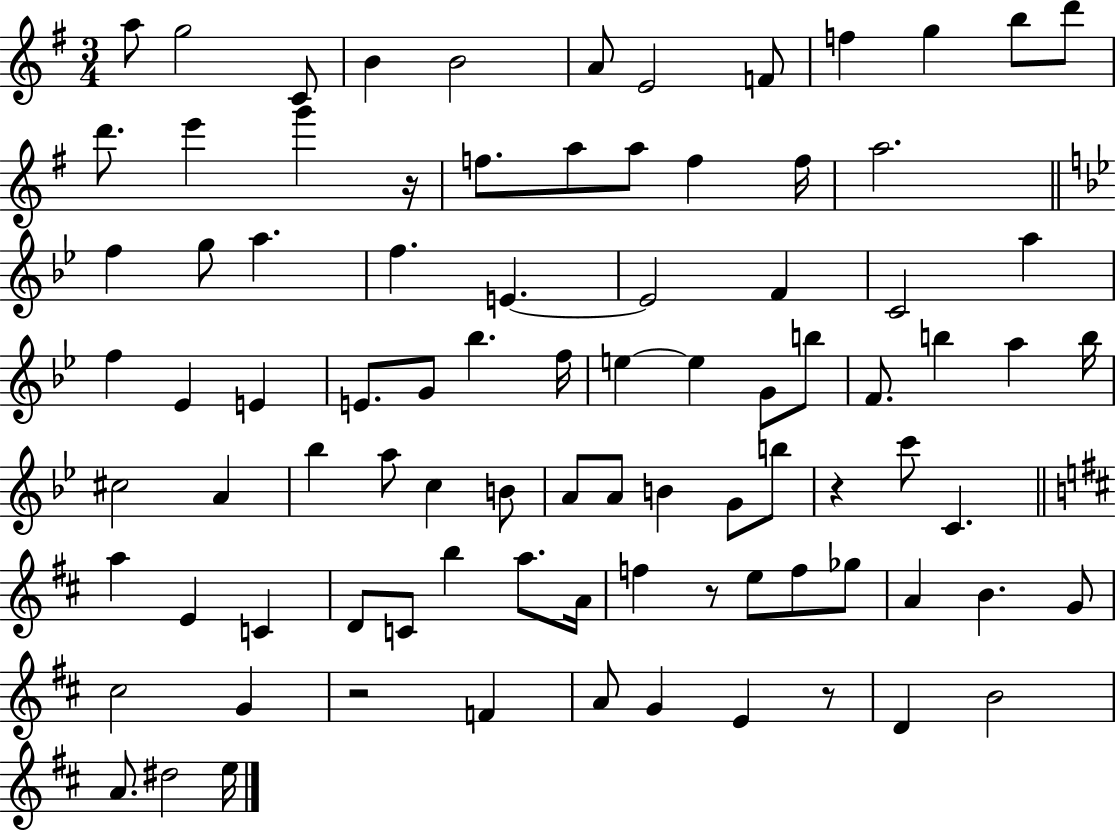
{
  \clef treble
  \numericTimeSignature
  \time 3/4
  \key g \major
  a''8 g''2 c'8 | b'4 b'2 | a'8 e'2 f'8 | f''4 g''4 b''8 d'''8 | \break d'''8. e'''4 g'''4 r16 | f''8. a''8 a''8 f''4 f''16 | a''2. | \bar "||" \break \key bes \major f''4 g''8 a''4. | f''4. e'4.~ | e'2 f'4 | c'2 a''4 | \break f''4 ees'4 e'4 | e'8. g'8 bes''4. f''16 | e''4~ e''4 g'8 b''8 | f'8. b''4 a''4 b''16 | \break cis''2 a'4 | bes''4 a''8 c''4 b'8 | a'8 a'8 b'4 g'8 b''8 | r4 c'''8 c'4. | \break \bar "||" \break \key d \major a''4 e'4 c'4 | d'8 c'8 b''4 a''8. a'16 | f''4 r8 e''8 f''8 ges''8 | a'4 b'4. g'8 | \break cis''2 g'4 | r2 f'4 | a'8 g'4 e'4 r8 | d'4 b'2 | \break a'8. dis''2 e''16 | \bar "|."
}